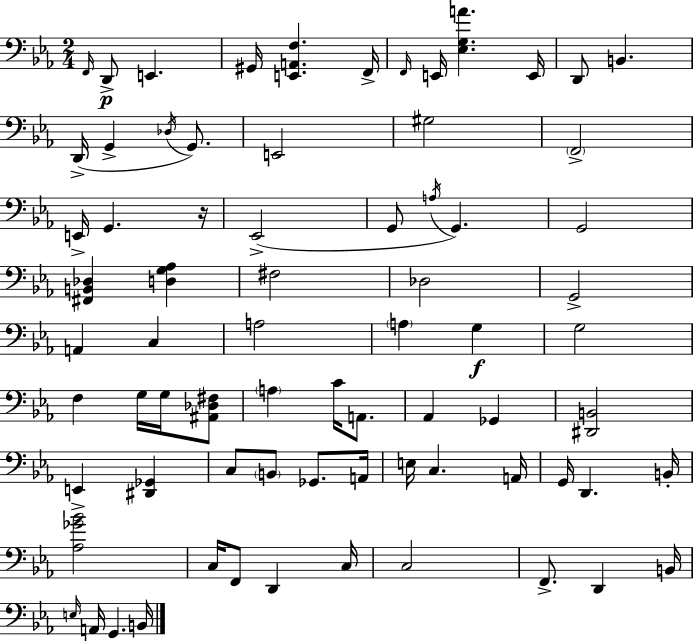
{F2/s} D2/e E2/q. G#2/s [E2,A2,F3]/q. F2/s {F2/s} E2/s [Eb3,G3,A4]/q. E2/s D2/e B2/q. D2/s G2/q {Db3/s} G2/e. E2/h G#3/h F2/h E2/s G2/q. R/s Eb2/h G2/e {A3/s} G2/q. G2/h [F#2,B2,Db3]/q [D3,G3,Ab3]/q F#3/h Db3/h G2/h A2/q C3/q A3/h A3/q G3/q G3/h F3/q G3/s G3/s [A#2,Db3,F#3]/e A3/q C4/s A2/e. Ab2/q Gb2/q [D#2,B2]/h E2/q [D#2,Gb2]/q C3/e B2/e Gb2/e. A2/s E3/s C3/q. A2/s G2/s D2/q. B2/s [Ab3,Gb4,Bb4]/h C3/s F2/e D2/q C3/s C3/h F2/e. D2/q B2/s {E3/s} A2/s G2/q. B2/s